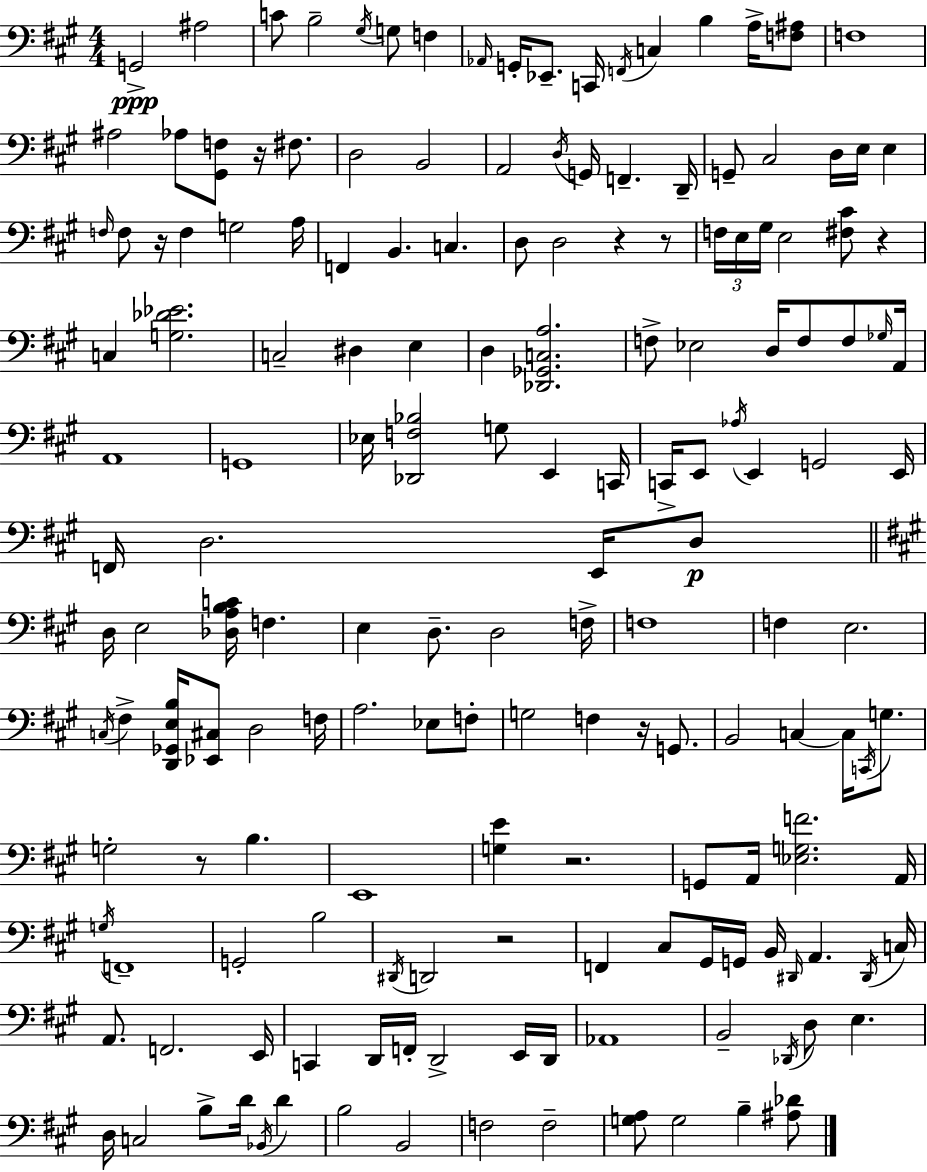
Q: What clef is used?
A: bass